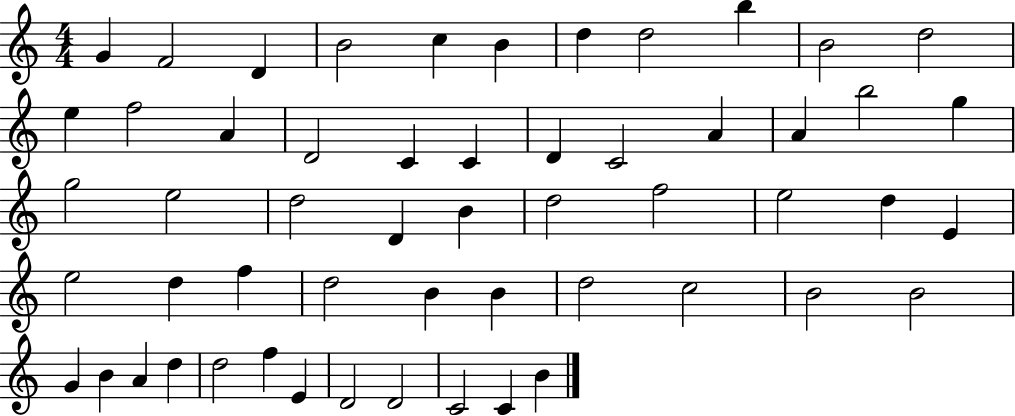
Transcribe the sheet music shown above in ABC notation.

X:1
T:
M:4/4
L:1/8
K:C
G2 F4 D2 | B4 c2 B2 | d2 d4 b2 | B4 d4 |
e2 f4 A2 | D4 C2 C2 | D2 C4 A2 | A2 b4 g2 |
g4 e4 | d4 D2 B2 | d4 f4 | e4 d2 E2 |
e4 d2 f2 | d4 B2 B2 | d4 c4 | B4 B4 |
G2 B2 A2 d2 | d4 f2 E2 | D4 D4 | C4 C2 B2 |]